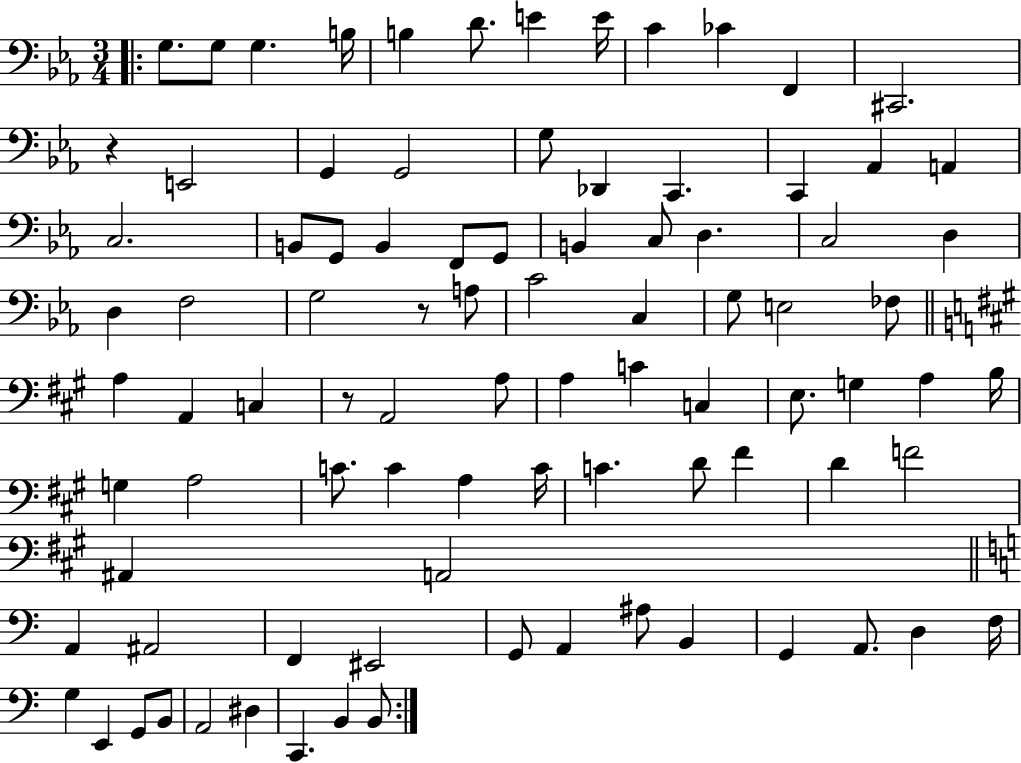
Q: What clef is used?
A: bass